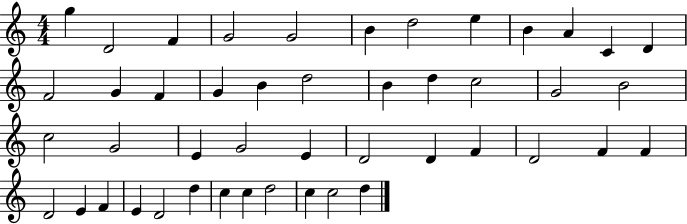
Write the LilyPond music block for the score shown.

{
  \clef treble
  \numericTimeSignature
  \time 4/4
  \key c \major
  g''4 d'2 f'4 | g'2 g'2 | b'4 d''2 e''4 | b'4 a'4 c'4 d'4 | \break f'2 g'4 f'4 | g'4 b'4 d''2 | b'4 d''4 c''2 | g'2 b'2 | \break c''2 g'2 | e'4 g'2 e'4 | d'2 d'4 f'4 | d'2 f'4 f'4 | \break d'2 e'4 f'4 | e'4 d'2 d''4 | c''4 c''4 d''2 | c''4 c''2 d''4 | \break \bar "|."
}